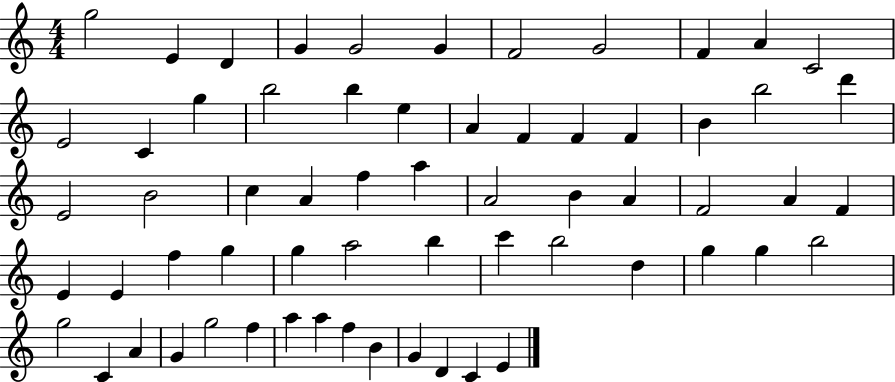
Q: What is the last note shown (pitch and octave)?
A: E4